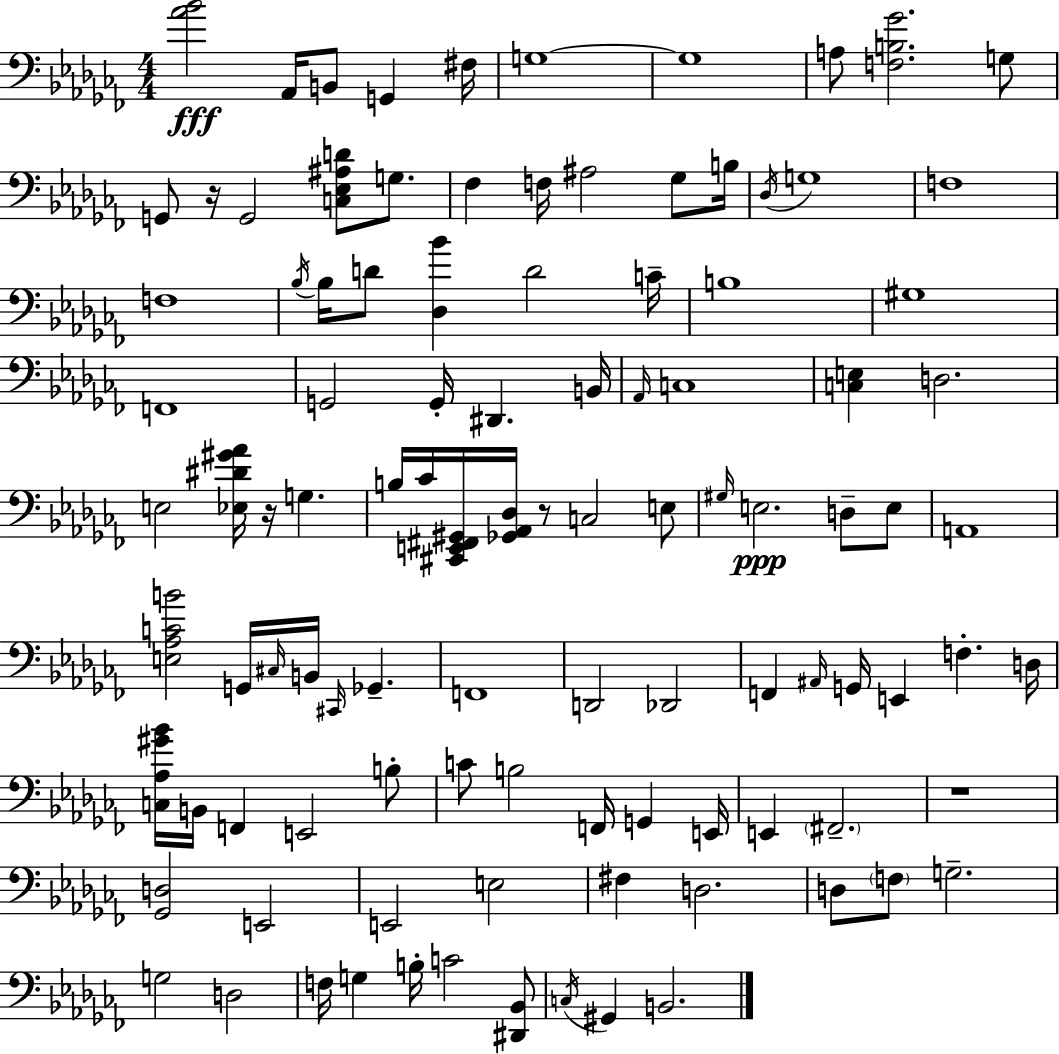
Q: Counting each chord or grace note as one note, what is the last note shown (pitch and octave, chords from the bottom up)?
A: B2